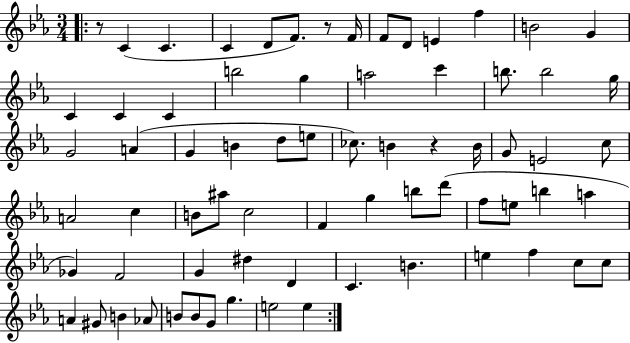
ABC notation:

X:1
T:
M:3/4
L:1/8
K:Eb
|: z (C2 C3 | C2 D F3/2) z F/2 | F D =E2 f2 | =B4 G2 |
C2 C2 C2 | =b4 g2 | =a4 c'2 | =b3/2 =b4 g/2 |
G4 (=A2 | G2 =B2 d =e | _c3/2) =B2 z2 =B/2 | G =E4 c |
=A4 c2 | =B ^a c4 | F2 g2 =b (d' | f =e =b2 =a2 |
_G2) F4 | G2 ^d2 =D2 | C3 =B3 | =e2 f2 c c |
=A2 ^G =B2 _A | =B =B G g3 | =e4 =e2 :|